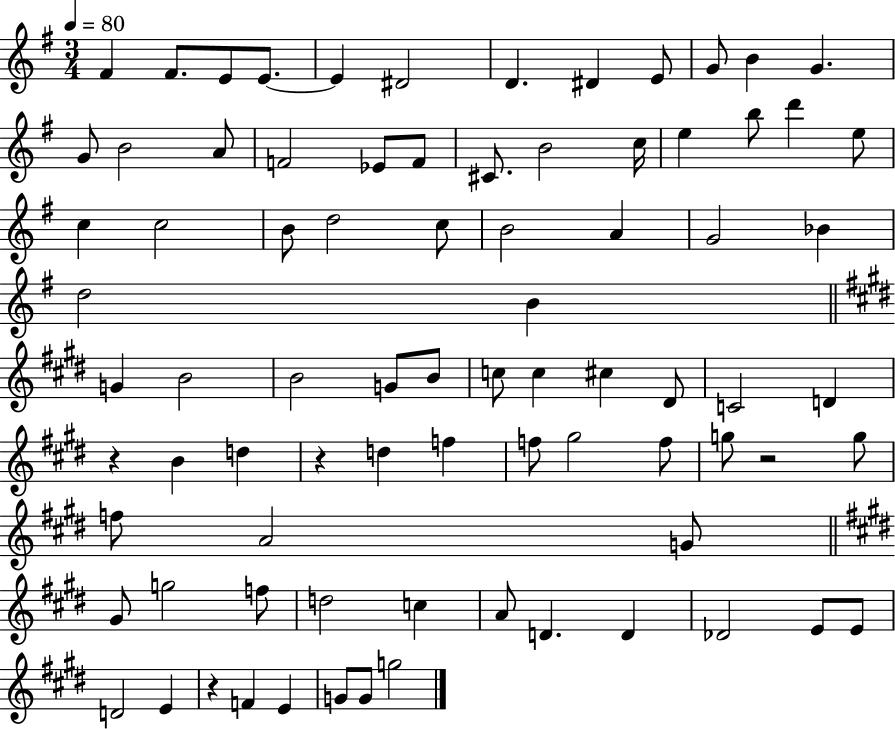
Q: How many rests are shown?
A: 4